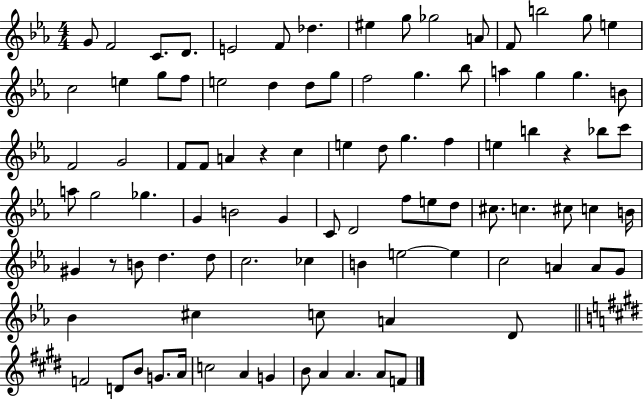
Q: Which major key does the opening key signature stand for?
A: Eb major